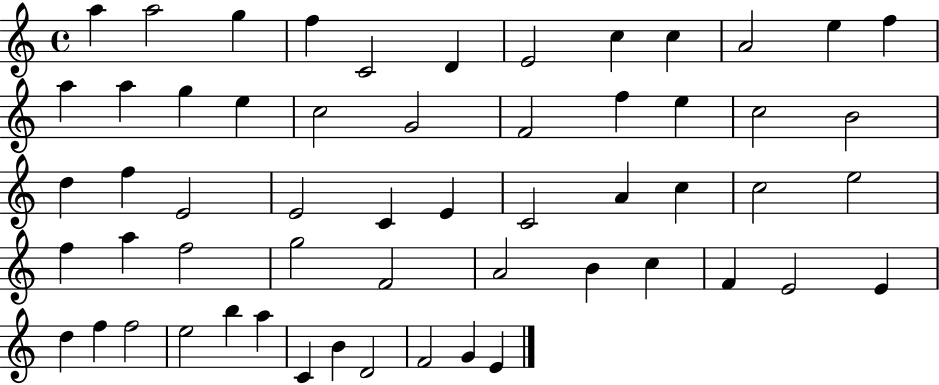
X:1
T:
M:C
L:1/8
K:C
a2 a4 g2 | f2 C4 D2 | E4 c2 c2 | A4 e2 f2 |
a2 a2 g2 e2 | c4 G4 | F4 f2 e2 | c4 B4 |
d2 f2 E4 | E4 C2 E2 | C4 A2 c2 | c4 e4 |
f2 a2 f4 | g4 F4 | A4 B2 c2 | F2 E4 E2 |
d2 f2 f4 | e4 b2 a2 | C2 B2 D4 | F4 G2 E2 |]